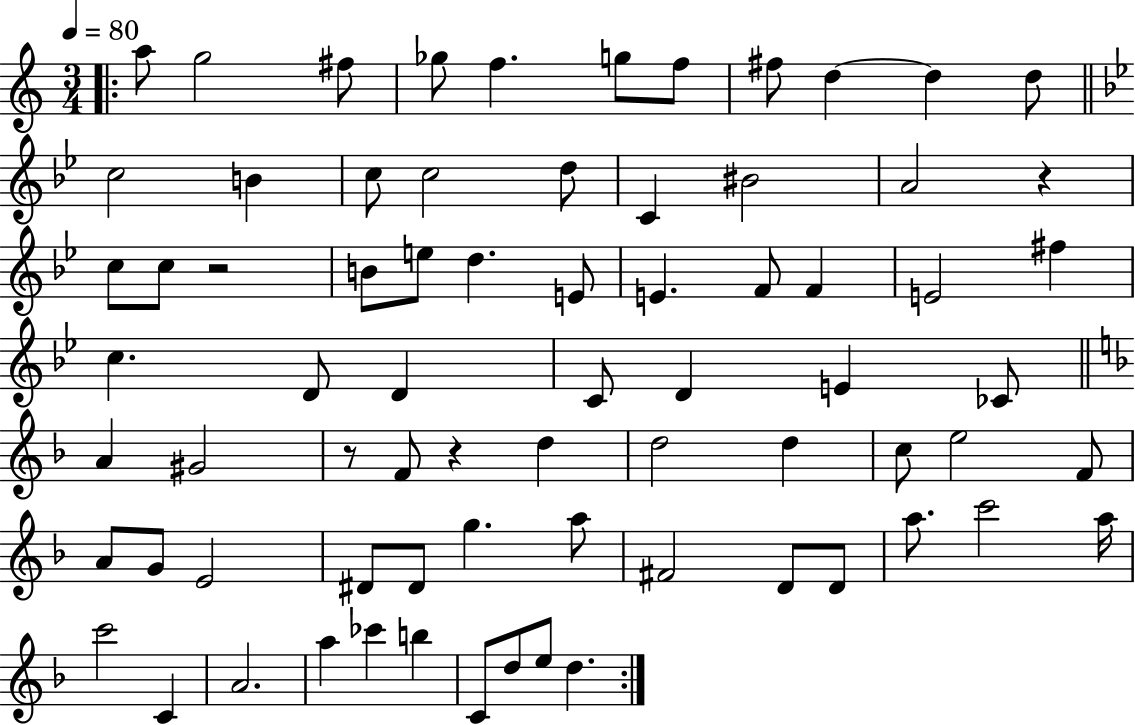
A5/e G5/h F#5/e Gb5/e F5/q. G5/e F5/e F#5/e D5/q D5/q D5/e C5/h B4/q C5/e C5/h D5/e C4/q B#4/h A4/h R/q C5/e C5/e R/h B4/e E5/e D5/q. E4/e E4/q. F4/e F4/q E4/h F#5/q C5/q. D4/e D4/q C4/e D4/q E4/q Cb4/e A4/q G#4/h R/e F4/e R/q D5/q D5/h D5/q C5/e E5/h F4/e A4/e G4/e E4/h D#4/e D#4/e G5/q. A5/e F#4/h D4/e D4/e A5/e. C6/h A5/s C6/h C4/q A4/h. A5/q Cb6/q B5/q C4/e D5/e E5/e D5/q.